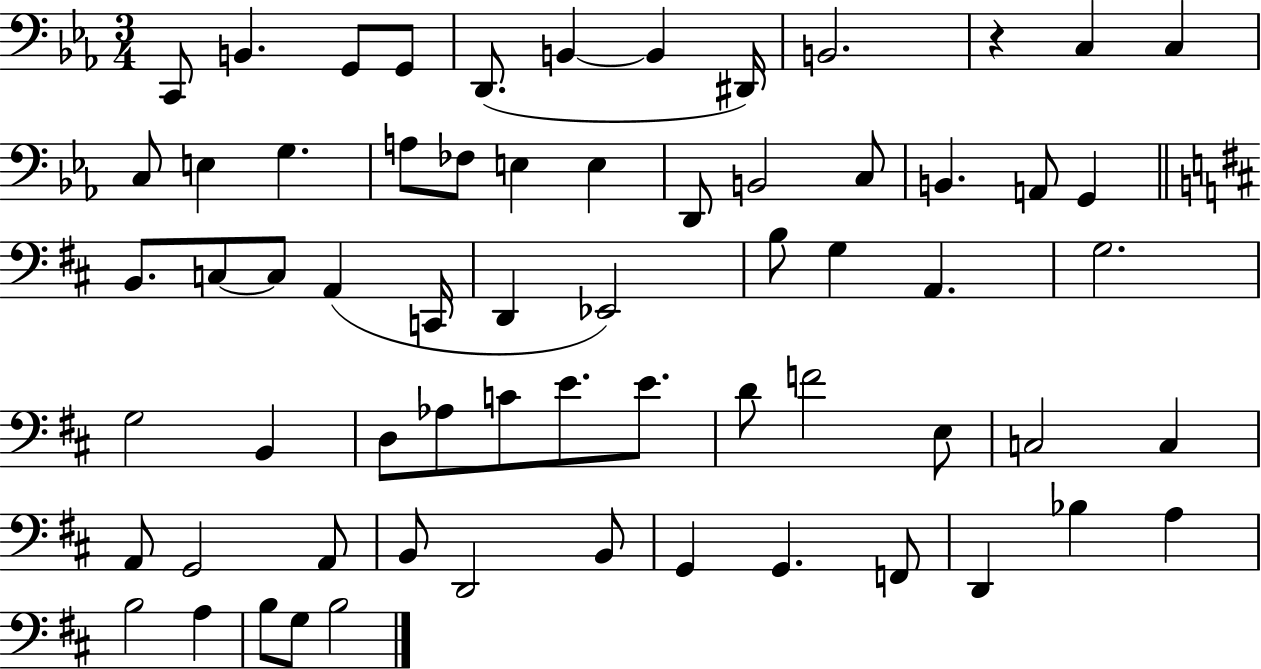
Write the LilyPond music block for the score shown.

{
  \clef bass
  \numericTimeSignature
  \time 3/4
  \key ees \major
  c,8 b,4. g,8 g,8 | d,8.( b,4~ b,4 dis,16) | b,2. | r4 c4 c4 | \break c8 e4 g4. | a8 fes8 e4 e4 | d,8 b,2 c8 | b,4. a,8 g,4 | \break \bar "||" \break \key d \major b,8. c8~ c8 a,4( c,16 | d,4 ees,2) | b8 g4 a,4. | g2. | \break g2 b,4 | d8 aes8 c'8 e'8. e'8. | d'8 f'2 e8 | c2 c4 | \break a,8 g,2 a,8 | b,8 d,2 b,8 | g,4 g,4. f,8 | d,4 bes4 a4 | \break b2 a4 | b8 g8 b2 | \bar "|."
}